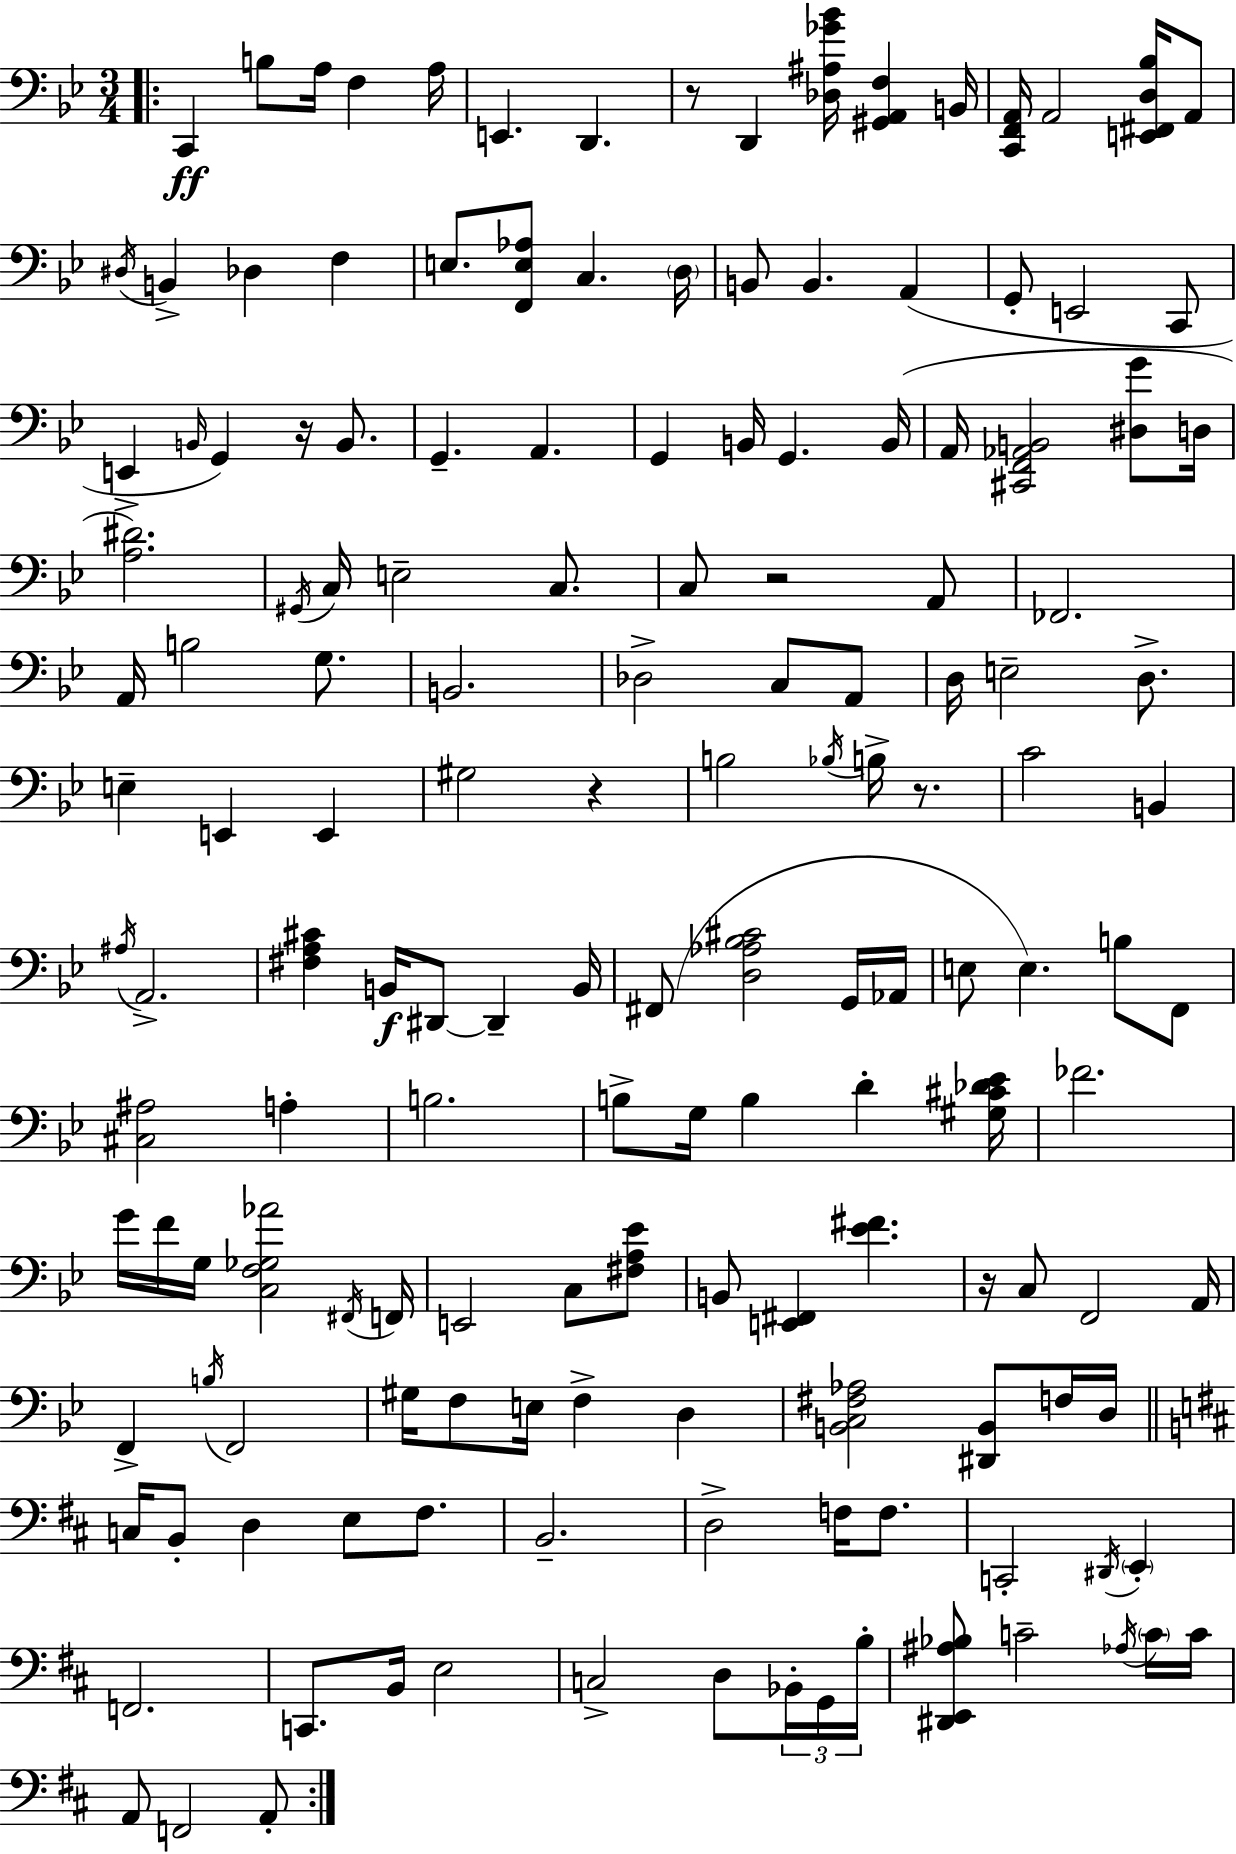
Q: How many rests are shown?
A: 6